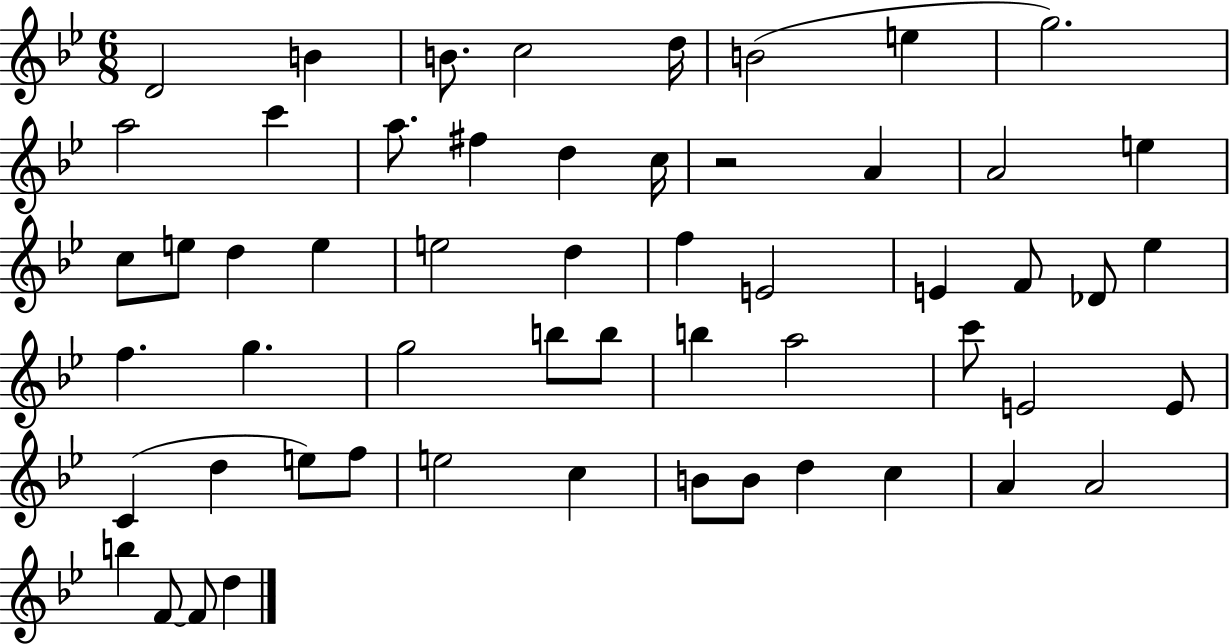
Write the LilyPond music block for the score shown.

{
  \clef treble
  \numericTimeSignature
  \time 6/8
  \key bes \major
  d'2 b'4 | b'8. c''2 d''16 | b'2( e''4 | g''2.) | \break a''2 c'''4 | a''8. fis''4 d''4 c''16 | r2 a'4 | a'2 e''4 | \break c''8 e''8 d''4 e''4 | e''2 d''4 | f''4 e'2 | e'4 f'8 des'8 ees''4 | \break f''4. g''4. | g''2 b''8 b''8 | b''4 a''2 | c'''8 e'2 e'8 | \break c'4( d''4 e''8) f''8 | e''2 c''4 | b'8 b'8 d''4 c''4 | a'4 a'2 | \break b''4 f'8~ f'8 d''4 | \bar "|."
}